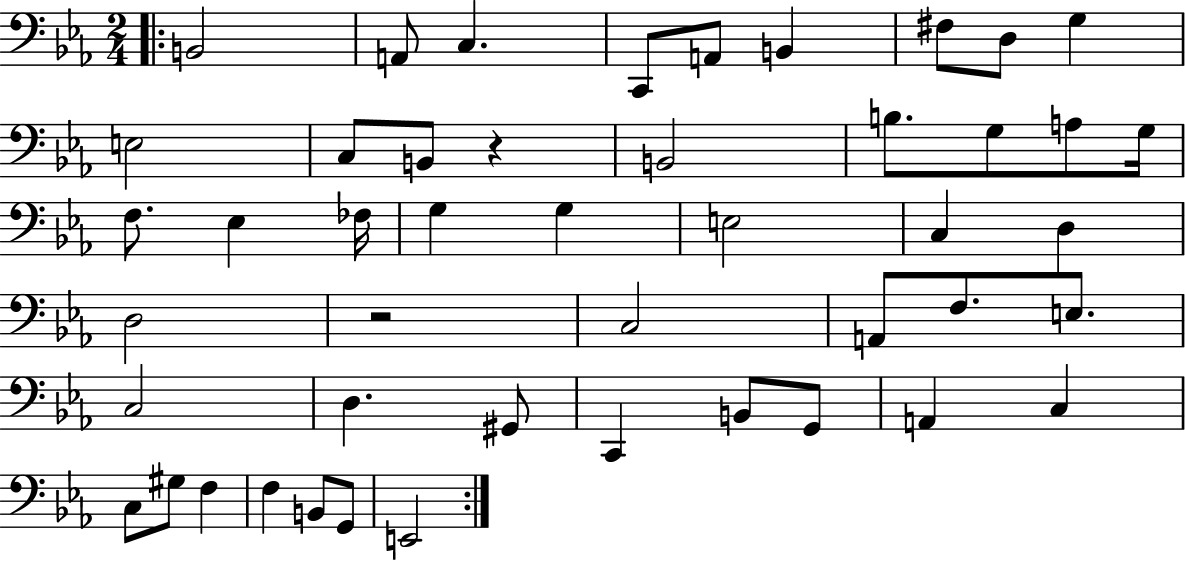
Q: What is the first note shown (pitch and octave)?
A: B2